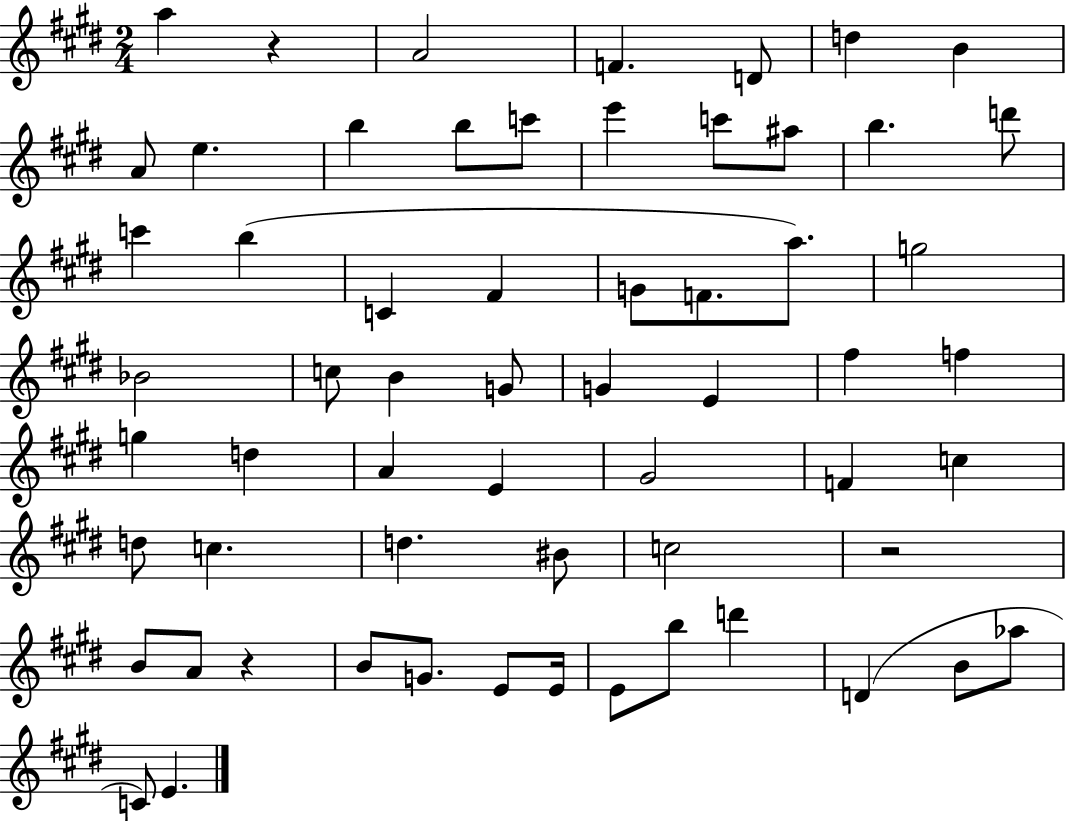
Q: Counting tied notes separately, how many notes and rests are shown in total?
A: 61